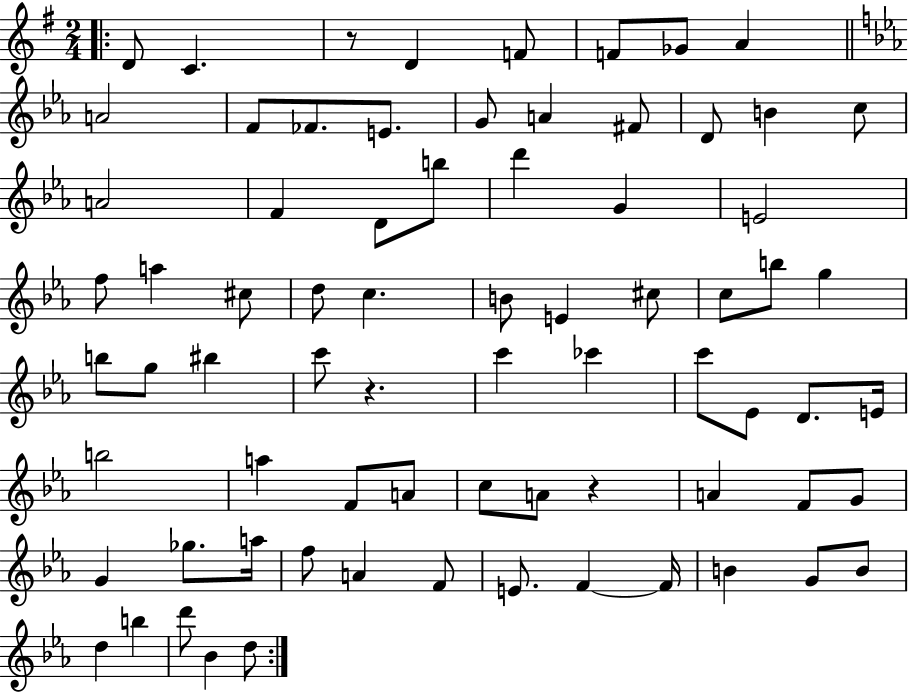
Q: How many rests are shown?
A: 3